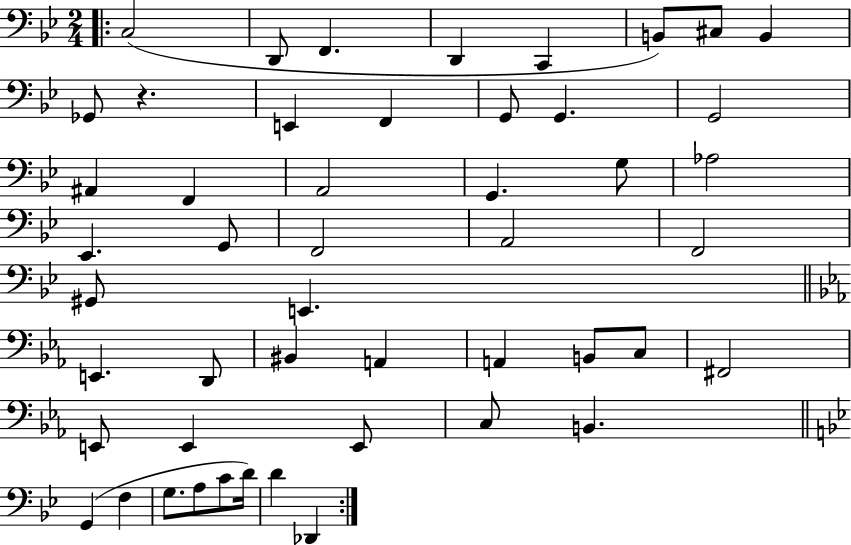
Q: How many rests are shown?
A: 1